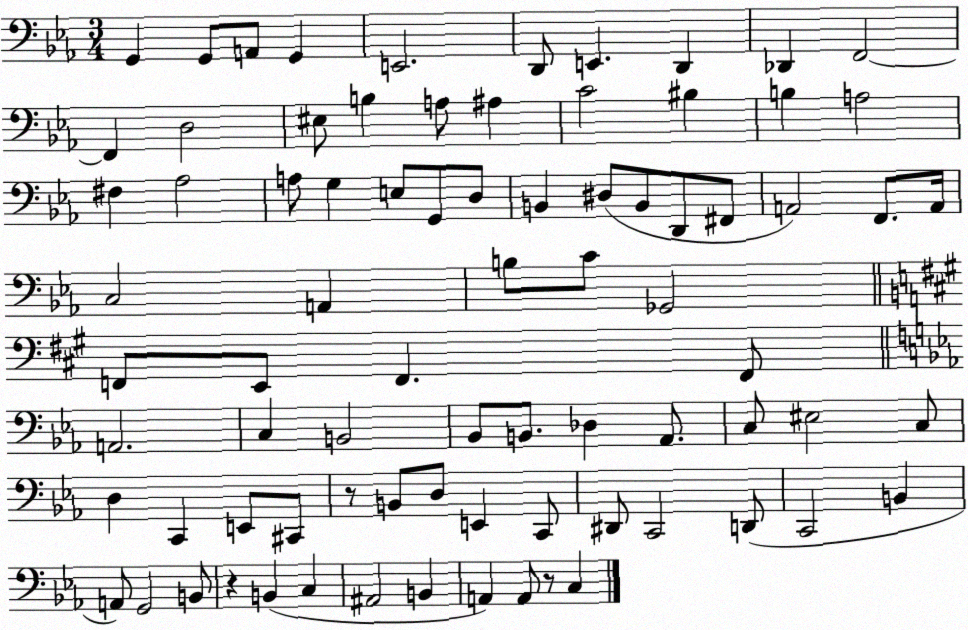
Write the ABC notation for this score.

X:1
T:
M:3/4
L:1/8
K:Eb clef=bass
G,,2 G,, =A,, G,,2 | =E,,6 | D,, =E,,3 D,,2 | _D,,2 F,,4- |
F,,2 D,4 | ^E, =B,2 =A, ^A,2 | C4 ^B,2 | =B,2 =A,4 |
^F,2 A,4 | =A, G,2 =E, G,, D, | =B,,2 (^D, =B,, =D,, ^F,, | =A,,4) F,,3/2 =A,,/2 |
C,4 =A,,2 | =B, C _G,,4 ||
K:A clef=bass
=F,, E,, =F,,3 =F,, ||
K:Cm clef=bass
=A,,6 | C,2 =B,,4 | B,, =B,,3/2 _D,2 A,,3/2 | C, ^E,4 C, |
D,2 C,,2 =E,, ^C,, | z =B,, D, =E,,2 C,, | ^D,, C,,4 (=D,, | C,,4 =B,,2 |
=A,,) G,,4 =B,, | z2 (=B,,2 C,2 | ^A,,4 =B,,2 | =A,,2) =A,, z C,2 |]